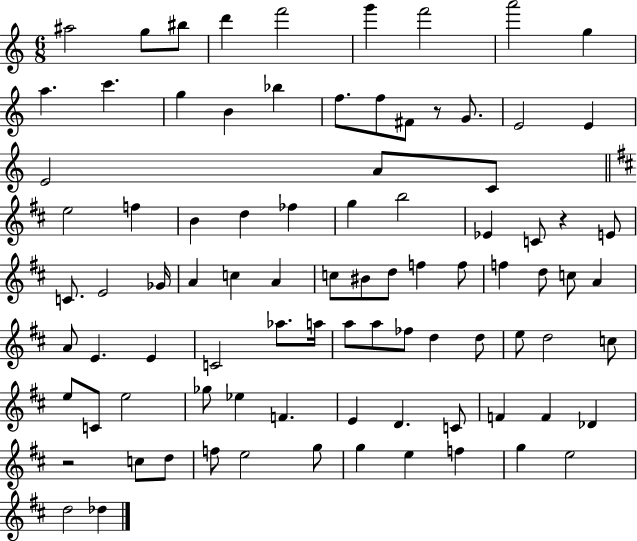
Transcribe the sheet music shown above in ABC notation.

X:1
T:
M:6/8
L:1/8
K:C
^a4 g ^b | d'2 f'4 | g'2 f'4 | a'4 g2 |
a3 c'3 | g2 B2 _b2 | f3/2 f ^F z G3/2 | E4 E2 |
E4 A C ||
K:D
e4 =f2 | B2 d2 _f2 | g2 b4 | _E2 =C z2 =E |
=C3/2 E4 _G/2 | A2 =c2 A2 | =c ^B d =f2 =f | =f2 d =c A2 |
A E3 E2 | =C4 _a3/2 =a/2 | a a _f d2 d | e d4 =c |
e =C e4 | _g _e2 =F3 | E2 D3 =C | =F2 =F2 _D2 |
z4 =c d | =f e4 g | g2 e2 =f2 | g2 e4 |
d4 _d2 |]